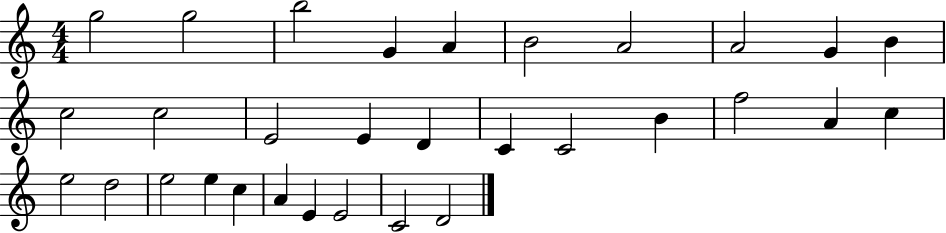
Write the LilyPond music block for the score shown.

{
  \clef treble
  \numericTimeSignature
  \time 4/4
  \key c \major
  g''2 g''2 | b''2 g'4 a'4 | b'2 a'2 | a'2 g'4 b'4 | \break c''2 c''2 | e'2 e'4 d'4 | c'4 c'2 b'4 | f''2 a'4 c''4 | \break e''2 d''2 | e''2 e''4 c''4 | a'4 e'4 e'2 | c'2 d'2 | \break \bar "|."
}